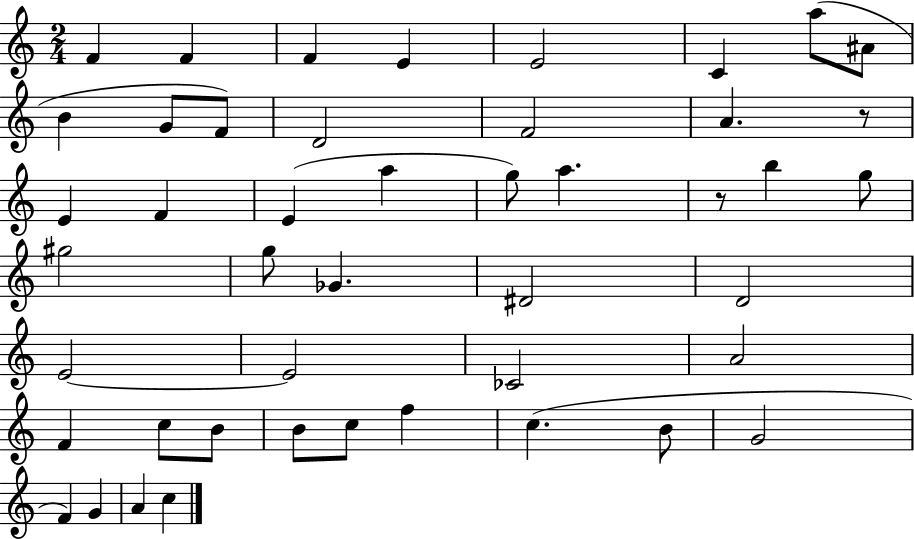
X:1
T:
M:2/4
L:1/8
K:C
F2 F2 | F2 E2 | E4 | C2 (a ^A |
B2 G F) | D4 | F4 | A3 z |
E2 F2 | (E2 a2 | g) a3 | z b2 g |
^g4 | g _G3 | ^D4 | D4 |
E4- | E4 | _C4 | A4 |
F2 c B | B c f2 | (c3 B | G4 |
F2) G2 | A2 c2 |]